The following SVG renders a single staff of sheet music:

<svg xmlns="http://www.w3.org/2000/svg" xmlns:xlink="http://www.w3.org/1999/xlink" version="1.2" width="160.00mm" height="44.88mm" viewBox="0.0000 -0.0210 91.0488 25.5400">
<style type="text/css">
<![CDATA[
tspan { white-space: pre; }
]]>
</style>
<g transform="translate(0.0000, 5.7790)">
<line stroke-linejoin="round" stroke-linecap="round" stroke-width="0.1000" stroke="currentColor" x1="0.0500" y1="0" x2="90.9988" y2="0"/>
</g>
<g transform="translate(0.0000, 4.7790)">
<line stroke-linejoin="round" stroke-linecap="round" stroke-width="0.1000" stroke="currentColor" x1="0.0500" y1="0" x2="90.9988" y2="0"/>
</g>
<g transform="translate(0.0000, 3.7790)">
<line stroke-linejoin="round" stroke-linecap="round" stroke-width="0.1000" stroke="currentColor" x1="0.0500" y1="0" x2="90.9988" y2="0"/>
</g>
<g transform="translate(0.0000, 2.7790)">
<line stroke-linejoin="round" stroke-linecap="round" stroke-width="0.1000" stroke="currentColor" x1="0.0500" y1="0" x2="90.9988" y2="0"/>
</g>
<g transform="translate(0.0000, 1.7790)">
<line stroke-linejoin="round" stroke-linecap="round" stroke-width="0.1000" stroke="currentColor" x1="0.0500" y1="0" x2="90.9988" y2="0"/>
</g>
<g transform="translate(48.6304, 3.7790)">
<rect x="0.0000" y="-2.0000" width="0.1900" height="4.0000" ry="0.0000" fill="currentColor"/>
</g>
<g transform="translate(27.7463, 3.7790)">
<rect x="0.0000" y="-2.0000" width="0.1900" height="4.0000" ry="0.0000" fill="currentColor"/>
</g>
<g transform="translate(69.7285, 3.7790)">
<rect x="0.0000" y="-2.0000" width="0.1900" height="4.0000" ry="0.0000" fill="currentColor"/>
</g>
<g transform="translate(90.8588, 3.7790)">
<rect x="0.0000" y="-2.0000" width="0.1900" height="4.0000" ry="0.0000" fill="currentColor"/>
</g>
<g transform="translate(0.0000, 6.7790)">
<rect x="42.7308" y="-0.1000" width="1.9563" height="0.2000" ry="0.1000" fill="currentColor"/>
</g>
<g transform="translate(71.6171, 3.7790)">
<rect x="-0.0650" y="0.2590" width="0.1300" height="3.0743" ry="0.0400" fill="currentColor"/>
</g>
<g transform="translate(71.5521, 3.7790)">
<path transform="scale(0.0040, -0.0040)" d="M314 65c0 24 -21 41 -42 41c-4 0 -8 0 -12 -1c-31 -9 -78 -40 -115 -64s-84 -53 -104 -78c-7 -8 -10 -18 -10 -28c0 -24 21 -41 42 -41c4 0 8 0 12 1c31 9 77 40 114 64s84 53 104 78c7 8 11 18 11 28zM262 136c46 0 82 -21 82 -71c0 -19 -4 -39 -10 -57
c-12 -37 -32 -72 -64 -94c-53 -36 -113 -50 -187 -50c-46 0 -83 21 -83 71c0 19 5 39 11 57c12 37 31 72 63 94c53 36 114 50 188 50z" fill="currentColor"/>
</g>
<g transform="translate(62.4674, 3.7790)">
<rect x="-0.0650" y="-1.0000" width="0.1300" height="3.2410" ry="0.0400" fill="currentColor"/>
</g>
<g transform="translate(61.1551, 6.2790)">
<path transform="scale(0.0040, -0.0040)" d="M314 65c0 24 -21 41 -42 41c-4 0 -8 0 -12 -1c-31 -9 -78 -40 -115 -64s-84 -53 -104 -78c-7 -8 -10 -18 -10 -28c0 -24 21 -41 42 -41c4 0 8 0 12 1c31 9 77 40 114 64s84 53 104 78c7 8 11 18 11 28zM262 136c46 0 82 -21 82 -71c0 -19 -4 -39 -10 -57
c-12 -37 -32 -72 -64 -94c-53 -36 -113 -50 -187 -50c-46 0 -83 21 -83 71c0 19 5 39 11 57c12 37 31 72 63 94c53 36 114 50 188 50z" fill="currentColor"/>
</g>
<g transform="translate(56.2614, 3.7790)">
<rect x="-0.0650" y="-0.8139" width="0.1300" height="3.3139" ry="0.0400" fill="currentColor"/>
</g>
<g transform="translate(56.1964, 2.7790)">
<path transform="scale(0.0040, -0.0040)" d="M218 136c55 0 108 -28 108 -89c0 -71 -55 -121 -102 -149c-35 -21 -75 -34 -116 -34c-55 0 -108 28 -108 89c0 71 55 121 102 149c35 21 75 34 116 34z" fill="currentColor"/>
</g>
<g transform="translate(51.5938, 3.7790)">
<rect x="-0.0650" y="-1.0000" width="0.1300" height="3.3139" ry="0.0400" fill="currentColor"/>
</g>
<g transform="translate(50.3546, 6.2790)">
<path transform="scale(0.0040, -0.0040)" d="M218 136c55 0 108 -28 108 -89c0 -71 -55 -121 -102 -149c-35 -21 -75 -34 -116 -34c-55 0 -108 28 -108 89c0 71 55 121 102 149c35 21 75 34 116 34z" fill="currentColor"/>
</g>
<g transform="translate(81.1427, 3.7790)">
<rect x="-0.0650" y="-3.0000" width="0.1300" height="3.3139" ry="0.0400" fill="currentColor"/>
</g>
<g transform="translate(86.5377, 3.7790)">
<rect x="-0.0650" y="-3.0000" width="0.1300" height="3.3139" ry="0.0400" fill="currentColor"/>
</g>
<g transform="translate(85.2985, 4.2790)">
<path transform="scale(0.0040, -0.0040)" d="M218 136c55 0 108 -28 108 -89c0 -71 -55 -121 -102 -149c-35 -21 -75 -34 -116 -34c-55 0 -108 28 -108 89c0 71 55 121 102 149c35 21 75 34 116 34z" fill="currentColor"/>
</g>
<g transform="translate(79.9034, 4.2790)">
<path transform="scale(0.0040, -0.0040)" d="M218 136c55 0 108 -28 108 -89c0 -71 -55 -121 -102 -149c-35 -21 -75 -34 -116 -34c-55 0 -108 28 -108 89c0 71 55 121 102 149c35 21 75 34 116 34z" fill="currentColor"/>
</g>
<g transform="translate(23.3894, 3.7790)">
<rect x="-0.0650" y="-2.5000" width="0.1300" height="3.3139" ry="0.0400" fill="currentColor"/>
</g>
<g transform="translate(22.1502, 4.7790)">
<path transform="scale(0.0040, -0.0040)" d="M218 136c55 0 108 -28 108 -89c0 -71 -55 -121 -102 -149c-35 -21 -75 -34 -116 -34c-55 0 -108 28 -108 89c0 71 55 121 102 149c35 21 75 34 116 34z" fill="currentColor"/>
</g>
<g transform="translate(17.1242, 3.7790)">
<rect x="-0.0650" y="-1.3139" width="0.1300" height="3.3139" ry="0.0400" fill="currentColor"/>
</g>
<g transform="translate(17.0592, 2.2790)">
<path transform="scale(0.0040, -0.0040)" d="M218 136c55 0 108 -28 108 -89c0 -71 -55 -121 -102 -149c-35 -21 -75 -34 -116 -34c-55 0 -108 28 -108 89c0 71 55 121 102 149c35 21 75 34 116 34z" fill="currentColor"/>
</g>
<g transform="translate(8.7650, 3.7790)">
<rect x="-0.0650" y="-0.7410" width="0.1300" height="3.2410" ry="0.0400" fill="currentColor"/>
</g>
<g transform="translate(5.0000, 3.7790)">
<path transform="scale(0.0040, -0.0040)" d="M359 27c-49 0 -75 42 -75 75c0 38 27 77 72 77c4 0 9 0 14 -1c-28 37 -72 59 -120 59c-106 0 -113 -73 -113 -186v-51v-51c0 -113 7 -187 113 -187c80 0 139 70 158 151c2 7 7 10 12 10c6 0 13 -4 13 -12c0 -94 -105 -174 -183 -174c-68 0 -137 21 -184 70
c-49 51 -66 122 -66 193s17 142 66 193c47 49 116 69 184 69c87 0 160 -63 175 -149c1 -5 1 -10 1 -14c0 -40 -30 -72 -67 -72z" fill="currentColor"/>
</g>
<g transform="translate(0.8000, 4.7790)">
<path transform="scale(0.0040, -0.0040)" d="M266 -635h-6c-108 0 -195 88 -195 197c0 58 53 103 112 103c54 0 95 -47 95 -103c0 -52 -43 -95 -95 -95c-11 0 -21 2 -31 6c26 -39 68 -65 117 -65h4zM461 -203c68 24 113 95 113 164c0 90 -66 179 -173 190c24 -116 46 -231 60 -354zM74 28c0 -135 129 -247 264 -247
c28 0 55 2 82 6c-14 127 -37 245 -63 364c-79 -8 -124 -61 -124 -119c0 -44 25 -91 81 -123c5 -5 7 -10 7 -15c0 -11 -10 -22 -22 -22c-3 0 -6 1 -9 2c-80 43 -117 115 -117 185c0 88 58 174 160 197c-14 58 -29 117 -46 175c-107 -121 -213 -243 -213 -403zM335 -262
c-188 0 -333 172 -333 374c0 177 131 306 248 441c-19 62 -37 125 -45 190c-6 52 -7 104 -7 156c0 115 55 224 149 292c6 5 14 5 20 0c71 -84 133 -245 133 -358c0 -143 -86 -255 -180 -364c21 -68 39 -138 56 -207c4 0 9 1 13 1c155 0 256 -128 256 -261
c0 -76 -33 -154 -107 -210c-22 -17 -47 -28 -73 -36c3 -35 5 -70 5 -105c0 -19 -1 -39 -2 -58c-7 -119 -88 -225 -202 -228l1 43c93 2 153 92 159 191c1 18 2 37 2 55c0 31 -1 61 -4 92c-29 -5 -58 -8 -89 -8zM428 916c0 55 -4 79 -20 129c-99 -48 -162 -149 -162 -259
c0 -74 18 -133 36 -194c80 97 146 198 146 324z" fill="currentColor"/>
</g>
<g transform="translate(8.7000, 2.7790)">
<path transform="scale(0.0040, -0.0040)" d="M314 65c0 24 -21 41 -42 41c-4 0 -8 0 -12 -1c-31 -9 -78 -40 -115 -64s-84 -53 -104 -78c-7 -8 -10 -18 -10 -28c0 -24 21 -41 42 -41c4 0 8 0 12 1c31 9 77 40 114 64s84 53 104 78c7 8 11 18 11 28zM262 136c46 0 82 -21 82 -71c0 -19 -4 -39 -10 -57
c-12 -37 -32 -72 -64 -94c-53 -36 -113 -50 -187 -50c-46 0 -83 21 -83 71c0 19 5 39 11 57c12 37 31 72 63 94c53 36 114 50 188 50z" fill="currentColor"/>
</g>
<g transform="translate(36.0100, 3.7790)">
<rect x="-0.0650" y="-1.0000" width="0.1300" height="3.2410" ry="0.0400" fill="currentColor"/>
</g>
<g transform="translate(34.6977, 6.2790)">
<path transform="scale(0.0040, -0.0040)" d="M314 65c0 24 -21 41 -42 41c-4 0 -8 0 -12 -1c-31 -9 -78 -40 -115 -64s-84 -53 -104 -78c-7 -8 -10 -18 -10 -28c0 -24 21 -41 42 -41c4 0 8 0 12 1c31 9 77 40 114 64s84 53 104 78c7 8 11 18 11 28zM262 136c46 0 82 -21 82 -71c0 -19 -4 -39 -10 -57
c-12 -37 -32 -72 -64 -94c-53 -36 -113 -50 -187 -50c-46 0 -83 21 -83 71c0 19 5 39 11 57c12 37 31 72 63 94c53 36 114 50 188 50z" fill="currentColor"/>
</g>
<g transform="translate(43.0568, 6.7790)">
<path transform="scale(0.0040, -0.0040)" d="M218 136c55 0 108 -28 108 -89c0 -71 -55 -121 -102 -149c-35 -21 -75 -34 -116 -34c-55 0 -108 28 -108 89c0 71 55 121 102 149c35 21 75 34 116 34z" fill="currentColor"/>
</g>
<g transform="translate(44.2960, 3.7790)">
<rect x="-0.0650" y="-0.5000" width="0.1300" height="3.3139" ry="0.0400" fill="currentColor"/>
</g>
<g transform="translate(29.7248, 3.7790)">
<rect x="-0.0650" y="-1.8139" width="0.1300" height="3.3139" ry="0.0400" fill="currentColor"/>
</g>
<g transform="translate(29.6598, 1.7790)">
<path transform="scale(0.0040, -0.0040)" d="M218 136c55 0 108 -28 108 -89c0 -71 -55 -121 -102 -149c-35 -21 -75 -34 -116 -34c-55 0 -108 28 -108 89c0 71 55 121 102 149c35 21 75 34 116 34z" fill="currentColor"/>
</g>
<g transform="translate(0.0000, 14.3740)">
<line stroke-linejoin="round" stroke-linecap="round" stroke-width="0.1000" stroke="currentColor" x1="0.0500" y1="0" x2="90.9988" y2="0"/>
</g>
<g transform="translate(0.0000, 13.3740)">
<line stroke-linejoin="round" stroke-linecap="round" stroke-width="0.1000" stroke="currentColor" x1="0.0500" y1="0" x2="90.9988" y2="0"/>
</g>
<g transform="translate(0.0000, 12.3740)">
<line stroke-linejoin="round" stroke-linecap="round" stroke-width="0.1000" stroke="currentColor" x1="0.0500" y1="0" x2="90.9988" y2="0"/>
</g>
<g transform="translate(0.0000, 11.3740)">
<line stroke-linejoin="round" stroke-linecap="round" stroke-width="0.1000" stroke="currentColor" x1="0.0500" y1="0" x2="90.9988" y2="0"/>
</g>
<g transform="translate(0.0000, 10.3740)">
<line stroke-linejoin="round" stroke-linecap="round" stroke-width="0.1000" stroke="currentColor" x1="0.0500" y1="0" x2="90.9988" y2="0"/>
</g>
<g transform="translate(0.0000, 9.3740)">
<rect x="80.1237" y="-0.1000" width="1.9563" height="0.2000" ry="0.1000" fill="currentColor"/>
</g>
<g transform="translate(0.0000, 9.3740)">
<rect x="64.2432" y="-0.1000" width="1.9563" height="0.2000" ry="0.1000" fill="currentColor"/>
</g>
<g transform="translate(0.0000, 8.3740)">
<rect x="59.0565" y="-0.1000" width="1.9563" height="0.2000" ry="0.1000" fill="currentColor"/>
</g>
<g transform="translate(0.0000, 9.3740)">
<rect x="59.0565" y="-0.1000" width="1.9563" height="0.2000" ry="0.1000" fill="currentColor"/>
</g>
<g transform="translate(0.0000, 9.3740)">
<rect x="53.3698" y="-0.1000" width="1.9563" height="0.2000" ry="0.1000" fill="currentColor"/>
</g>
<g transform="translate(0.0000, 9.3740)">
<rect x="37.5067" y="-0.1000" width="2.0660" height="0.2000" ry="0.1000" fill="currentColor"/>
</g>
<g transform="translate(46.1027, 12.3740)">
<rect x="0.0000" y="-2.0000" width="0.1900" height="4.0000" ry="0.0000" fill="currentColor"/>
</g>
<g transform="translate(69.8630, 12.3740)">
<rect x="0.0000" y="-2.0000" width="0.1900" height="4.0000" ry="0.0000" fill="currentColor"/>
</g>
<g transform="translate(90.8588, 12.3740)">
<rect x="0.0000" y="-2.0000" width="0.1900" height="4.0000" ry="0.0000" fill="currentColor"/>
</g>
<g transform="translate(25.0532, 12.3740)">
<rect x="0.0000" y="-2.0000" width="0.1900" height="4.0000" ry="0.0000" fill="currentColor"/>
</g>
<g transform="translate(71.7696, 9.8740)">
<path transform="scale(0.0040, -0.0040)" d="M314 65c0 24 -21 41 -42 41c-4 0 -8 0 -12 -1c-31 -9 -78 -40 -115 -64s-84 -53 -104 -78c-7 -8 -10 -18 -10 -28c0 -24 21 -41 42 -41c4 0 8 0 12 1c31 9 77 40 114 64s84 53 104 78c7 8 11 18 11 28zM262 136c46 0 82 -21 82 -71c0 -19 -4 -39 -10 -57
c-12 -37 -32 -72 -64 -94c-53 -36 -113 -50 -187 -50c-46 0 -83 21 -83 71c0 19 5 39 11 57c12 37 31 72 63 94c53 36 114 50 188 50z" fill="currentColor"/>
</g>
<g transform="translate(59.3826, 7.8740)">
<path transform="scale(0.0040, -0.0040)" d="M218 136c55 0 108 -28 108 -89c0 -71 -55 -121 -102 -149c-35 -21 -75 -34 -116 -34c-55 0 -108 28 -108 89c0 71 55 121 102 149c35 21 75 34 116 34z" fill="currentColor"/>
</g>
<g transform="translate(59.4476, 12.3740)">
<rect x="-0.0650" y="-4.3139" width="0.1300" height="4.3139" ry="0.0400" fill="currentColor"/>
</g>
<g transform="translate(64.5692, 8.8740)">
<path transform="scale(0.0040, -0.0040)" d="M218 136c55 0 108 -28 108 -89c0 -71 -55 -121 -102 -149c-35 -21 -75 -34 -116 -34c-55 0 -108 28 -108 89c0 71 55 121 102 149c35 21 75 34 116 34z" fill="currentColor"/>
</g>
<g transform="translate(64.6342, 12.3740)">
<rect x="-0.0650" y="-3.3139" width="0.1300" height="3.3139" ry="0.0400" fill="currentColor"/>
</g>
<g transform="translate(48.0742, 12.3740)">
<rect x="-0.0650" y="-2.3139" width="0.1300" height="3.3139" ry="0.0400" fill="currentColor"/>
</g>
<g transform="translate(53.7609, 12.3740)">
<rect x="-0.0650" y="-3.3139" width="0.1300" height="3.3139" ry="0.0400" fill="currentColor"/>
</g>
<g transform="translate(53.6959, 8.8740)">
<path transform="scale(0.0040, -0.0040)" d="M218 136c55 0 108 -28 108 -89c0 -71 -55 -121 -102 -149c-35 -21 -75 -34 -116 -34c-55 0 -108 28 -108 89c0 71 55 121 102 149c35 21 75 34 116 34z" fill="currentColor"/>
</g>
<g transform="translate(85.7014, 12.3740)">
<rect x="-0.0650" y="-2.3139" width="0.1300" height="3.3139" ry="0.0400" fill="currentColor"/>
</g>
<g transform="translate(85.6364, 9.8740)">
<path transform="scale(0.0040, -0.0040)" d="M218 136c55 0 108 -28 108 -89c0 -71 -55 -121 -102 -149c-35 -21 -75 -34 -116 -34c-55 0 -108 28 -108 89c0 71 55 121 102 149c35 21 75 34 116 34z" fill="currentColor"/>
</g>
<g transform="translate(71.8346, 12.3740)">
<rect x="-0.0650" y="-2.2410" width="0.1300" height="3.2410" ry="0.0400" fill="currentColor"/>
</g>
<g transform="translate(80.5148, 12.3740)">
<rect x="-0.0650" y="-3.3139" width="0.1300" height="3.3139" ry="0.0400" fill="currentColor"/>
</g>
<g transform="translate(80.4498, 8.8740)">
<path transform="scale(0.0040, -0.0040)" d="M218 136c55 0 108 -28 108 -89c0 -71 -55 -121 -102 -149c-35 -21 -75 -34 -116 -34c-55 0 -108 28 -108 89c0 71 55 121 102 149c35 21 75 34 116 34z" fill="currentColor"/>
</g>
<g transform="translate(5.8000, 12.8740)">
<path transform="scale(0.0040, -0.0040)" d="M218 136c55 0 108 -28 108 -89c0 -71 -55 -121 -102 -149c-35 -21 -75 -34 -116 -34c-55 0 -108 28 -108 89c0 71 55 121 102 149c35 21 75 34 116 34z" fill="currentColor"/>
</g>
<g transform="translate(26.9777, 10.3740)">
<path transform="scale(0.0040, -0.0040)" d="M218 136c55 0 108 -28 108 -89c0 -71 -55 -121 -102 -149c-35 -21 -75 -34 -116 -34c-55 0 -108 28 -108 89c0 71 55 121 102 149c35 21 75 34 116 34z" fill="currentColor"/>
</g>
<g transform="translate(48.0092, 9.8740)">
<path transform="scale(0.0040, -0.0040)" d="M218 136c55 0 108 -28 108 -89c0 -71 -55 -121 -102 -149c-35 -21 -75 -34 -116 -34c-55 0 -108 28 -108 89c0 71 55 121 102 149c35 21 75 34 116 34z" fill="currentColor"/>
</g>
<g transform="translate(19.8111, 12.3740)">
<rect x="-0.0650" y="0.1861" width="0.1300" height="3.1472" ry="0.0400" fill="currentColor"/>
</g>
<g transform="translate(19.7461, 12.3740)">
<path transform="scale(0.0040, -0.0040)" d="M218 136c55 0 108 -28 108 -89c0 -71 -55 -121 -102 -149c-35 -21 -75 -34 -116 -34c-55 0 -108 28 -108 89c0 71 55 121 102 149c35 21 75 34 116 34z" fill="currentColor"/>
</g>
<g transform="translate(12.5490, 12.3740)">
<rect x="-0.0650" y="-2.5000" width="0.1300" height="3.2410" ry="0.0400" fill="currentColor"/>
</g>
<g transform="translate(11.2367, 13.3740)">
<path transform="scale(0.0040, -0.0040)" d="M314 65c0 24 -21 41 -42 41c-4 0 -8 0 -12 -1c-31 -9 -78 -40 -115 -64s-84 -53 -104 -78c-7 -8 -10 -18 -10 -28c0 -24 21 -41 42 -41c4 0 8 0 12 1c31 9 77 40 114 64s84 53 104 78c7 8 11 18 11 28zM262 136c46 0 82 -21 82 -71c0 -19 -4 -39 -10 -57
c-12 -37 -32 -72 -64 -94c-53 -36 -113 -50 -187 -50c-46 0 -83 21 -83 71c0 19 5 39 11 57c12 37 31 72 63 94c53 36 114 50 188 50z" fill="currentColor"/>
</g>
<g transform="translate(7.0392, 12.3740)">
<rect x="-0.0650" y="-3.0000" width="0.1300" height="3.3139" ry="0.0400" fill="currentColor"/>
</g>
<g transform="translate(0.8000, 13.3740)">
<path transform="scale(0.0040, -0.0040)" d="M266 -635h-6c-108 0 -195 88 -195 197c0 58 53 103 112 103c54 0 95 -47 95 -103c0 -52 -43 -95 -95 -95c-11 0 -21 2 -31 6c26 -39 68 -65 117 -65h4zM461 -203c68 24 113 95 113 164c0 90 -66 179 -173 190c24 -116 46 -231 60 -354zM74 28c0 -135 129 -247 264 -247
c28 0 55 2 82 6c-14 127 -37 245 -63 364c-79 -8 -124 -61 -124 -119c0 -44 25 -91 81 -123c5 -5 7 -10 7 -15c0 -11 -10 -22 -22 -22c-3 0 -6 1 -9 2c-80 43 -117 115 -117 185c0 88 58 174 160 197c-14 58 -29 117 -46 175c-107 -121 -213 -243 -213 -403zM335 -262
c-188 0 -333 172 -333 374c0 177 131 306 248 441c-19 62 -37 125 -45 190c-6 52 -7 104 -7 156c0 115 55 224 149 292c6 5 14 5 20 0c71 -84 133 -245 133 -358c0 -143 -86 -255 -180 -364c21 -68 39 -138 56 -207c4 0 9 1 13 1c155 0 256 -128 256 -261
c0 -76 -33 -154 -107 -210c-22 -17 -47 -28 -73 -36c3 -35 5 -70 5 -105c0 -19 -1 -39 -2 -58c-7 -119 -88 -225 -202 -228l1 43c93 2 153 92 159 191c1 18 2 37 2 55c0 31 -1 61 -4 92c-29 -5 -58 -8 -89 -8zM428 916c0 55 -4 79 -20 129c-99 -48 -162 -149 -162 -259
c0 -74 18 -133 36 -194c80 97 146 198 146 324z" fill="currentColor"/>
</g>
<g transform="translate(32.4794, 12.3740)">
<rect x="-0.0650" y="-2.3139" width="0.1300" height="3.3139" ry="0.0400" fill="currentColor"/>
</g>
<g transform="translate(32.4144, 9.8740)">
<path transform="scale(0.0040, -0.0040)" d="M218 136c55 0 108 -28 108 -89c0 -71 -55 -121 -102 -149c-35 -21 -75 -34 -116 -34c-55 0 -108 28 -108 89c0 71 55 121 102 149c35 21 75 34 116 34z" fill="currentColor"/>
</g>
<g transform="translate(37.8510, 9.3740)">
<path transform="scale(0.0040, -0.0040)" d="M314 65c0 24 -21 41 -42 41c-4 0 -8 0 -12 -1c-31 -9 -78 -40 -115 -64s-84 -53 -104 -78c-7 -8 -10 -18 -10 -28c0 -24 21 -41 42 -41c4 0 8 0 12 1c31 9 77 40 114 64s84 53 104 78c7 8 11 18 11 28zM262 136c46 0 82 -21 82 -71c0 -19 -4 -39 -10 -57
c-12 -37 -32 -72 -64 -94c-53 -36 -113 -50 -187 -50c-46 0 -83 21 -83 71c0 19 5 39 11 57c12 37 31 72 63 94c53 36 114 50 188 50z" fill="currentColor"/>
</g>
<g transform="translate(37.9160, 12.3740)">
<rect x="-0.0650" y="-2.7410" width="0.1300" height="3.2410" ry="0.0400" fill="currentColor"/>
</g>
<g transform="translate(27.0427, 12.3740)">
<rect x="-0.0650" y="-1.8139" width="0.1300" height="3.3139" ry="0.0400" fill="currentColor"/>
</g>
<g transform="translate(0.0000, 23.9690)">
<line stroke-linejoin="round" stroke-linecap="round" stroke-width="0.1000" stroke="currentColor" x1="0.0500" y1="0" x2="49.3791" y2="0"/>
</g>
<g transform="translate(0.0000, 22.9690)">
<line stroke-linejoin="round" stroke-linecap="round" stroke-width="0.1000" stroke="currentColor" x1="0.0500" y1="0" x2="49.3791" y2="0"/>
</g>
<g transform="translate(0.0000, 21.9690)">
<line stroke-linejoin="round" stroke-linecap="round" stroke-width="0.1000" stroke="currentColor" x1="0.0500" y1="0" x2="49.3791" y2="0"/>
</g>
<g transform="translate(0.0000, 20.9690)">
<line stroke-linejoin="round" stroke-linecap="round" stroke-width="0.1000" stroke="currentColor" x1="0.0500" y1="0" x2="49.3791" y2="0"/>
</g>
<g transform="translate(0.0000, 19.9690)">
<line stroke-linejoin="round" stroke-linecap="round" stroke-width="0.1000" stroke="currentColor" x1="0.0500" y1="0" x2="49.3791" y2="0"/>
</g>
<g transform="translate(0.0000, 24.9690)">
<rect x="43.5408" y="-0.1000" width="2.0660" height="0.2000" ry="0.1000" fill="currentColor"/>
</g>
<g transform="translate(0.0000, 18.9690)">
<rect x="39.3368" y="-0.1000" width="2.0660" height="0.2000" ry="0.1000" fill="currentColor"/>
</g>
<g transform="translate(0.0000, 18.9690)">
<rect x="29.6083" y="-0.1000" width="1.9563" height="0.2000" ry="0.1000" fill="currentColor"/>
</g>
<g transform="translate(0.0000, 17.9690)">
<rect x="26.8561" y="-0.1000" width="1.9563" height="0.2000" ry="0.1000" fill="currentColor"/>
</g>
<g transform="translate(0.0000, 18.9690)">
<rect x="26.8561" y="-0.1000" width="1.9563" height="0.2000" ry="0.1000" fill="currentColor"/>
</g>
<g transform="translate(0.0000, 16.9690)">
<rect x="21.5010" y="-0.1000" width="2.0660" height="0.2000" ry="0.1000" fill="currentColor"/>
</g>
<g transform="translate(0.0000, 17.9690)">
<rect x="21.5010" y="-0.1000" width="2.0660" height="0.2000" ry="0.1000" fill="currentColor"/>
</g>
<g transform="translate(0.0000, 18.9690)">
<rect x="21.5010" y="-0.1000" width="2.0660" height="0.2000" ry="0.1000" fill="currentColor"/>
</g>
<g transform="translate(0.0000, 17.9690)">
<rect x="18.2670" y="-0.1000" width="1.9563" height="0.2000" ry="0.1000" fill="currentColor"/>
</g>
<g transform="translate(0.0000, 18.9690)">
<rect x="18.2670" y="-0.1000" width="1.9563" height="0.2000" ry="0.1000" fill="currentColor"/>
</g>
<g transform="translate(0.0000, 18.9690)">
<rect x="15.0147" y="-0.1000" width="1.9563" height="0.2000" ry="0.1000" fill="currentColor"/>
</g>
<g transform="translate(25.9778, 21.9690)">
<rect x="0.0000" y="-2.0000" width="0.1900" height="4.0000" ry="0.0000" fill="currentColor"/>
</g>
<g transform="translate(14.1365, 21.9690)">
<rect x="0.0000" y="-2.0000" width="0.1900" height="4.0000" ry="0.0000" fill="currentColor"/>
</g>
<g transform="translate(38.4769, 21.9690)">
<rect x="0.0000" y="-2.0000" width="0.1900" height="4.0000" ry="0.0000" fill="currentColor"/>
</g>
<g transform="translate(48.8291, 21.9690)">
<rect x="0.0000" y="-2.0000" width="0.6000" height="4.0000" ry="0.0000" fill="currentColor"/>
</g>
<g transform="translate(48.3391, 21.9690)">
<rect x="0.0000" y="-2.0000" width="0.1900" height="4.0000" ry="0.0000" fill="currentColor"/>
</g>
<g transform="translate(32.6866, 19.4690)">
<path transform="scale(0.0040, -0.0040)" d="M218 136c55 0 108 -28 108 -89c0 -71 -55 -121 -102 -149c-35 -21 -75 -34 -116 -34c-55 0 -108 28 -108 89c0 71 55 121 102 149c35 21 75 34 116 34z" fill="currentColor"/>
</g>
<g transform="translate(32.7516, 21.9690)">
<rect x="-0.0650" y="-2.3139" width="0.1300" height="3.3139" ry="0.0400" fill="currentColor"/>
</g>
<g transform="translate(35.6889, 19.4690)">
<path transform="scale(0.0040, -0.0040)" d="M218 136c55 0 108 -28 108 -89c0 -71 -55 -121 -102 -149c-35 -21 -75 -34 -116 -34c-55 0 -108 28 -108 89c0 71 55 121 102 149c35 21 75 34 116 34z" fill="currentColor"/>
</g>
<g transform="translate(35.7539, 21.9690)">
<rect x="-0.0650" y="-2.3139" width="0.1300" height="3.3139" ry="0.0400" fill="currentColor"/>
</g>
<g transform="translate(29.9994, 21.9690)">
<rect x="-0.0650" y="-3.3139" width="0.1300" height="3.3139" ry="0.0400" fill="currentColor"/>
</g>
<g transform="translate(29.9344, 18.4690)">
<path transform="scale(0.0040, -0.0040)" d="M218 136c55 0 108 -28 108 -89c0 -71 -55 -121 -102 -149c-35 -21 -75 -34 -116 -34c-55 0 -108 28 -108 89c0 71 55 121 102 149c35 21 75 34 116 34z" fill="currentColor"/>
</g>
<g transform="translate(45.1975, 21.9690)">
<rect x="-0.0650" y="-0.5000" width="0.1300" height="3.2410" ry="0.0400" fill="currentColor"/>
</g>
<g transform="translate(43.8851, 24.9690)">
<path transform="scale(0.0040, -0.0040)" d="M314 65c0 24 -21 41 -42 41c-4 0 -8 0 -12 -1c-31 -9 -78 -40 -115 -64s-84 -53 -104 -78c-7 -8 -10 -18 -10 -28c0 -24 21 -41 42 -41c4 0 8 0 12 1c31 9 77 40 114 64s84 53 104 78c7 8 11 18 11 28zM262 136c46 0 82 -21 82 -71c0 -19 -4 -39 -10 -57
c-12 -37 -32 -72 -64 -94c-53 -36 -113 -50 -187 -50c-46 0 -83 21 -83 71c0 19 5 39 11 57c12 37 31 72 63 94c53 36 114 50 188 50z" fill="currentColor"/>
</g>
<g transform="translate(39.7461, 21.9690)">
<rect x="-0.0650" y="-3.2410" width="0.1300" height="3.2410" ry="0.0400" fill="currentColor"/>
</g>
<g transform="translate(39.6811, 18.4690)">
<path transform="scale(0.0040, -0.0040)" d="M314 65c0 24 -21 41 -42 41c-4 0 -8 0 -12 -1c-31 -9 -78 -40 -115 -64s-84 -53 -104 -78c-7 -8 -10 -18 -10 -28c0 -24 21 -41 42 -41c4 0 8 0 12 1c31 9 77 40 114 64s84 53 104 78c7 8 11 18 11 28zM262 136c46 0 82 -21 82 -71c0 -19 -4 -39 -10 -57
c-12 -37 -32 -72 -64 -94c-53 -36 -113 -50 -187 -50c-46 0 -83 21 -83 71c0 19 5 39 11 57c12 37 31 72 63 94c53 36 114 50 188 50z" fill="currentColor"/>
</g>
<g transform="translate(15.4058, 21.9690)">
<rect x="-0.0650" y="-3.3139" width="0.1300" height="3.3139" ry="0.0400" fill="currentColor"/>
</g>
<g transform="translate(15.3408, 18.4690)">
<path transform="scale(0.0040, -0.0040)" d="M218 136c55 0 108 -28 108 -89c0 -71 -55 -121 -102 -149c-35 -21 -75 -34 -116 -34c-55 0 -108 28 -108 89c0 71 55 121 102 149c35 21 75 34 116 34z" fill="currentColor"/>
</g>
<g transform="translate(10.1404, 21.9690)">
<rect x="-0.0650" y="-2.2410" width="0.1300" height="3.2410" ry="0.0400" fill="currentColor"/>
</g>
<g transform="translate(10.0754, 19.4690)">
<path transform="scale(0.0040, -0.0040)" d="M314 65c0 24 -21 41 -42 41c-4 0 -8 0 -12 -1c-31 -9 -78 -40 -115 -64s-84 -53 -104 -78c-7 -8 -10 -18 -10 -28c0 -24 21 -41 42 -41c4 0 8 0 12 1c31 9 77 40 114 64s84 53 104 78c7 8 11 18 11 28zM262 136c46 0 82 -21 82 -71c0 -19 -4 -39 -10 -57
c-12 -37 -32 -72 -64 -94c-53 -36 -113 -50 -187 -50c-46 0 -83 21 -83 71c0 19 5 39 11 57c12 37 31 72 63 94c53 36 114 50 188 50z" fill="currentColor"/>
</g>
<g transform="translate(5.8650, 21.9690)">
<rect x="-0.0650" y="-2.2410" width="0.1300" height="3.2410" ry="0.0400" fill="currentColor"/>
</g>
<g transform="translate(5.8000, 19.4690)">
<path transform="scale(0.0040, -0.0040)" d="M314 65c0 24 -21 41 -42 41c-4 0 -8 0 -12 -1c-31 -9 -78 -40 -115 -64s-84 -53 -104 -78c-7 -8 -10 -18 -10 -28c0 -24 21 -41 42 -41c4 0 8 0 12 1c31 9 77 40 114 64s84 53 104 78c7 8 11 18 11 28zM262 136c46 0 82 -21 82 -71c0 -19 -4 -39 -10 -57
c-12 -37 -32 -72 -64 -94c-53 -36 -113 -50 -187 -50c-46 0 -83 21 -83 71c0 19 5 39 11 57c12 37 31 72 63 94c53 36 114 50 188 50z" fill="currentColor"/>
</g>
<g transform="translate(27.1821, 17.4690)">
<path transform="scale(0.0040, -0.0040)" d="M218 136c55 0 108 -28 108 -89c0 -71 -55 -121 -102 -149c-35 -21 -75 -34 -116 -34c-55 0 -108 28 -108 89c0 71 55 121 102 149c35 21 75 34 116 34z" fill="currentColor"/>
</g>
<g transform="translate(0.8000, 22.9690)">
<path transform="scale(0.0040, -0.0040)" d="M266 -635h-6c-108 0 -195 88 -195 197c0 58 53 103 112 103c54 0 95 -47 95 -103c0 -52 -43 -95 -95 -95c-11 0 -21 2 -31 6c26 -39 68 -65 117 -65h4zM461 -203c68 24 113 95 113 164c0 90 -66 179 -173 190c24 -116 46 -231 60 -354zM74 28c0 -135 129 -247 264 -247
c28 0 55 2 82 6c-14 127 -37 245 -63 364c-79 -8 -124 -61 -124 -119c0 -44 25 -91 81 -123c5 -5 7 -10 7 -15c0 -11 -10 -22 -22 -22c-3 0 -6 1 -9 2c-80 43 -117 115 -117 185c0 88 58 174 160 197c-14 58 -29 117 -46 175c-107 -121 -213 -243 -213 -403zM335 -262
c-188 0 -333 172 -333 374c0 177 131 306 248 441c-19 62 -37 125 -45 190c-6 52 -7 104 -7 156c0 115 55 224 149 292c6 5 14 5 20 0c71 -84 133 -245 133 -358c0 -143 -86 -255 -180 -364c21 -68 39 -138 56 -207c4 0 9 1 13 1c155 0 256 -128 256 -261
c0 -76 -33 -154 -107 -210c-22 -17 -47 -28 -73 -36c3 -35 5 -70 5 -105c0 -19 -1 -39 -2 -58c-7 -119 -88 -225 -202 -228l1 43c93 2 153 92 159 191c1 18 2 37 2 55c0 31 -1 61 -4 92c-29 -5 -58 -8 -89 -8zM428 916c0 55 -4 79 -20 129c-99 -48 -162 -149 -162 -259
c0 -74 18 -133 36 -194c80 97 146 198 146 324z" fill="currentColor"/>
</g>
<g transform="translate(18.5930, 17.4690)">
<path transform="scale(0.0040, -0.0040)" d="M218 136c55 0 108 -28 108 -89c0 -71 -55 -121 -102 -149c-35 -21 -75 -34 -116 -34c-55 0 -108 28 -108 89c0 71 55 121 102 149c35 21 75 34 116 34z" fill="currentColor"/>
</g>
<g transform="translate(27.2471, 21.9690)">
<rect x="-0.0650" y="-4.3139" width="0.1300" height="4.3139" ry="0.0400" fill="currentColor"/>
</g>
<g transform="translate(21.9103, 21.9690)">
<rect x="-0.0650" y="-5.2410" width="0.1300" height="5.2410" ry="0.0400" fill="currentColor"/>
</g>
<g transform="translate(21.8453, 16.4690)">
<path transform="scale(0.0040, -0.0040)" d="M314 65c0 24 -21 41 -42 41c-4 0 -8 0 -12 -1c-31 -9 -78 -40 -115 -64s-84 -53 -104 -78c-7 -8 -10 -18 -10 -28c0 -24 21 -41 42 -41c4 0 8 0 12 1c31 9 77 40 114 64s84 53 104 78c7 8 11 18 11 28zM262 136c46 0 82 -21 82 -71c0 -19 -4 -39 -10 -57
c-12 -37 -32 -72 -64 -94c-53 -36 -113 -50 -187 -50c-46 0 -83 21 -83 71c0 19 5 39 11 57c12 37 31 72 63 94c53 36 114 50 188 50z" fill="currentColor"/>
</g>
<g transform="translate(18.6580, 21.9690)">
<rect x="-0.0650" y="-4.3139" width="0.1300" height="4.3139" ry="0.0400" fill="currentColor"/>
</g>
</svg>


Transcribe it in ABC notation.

X:1
T:
M:C
L:1/8
K:C
d4 e2 G2 | f2 D4 C2 | D2 d2 D4 | B4 A2 A2 |
A2 G4 B2 | f2 g2 a4 | g2 b2 d'2 b2 | g4 b2 g2 |
g4 g4 | b2 d'2 f'4 | d'2 b2 g2 g2 | b4 C4 |]